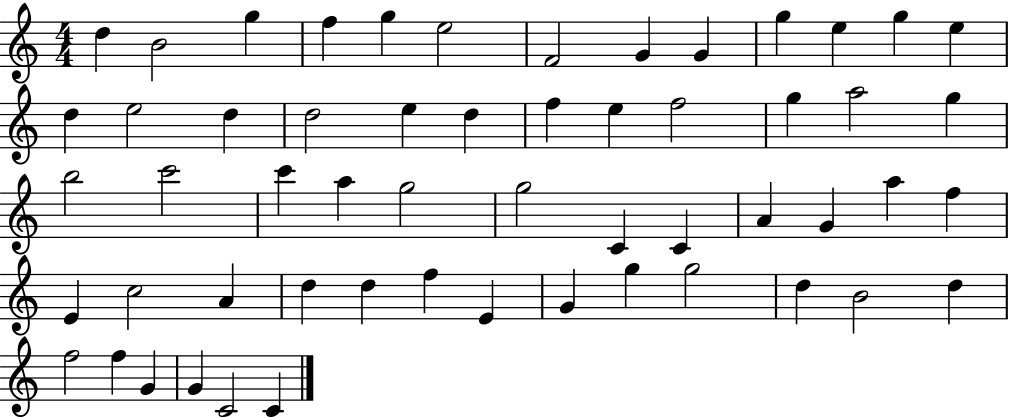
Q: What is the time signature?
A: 4/4